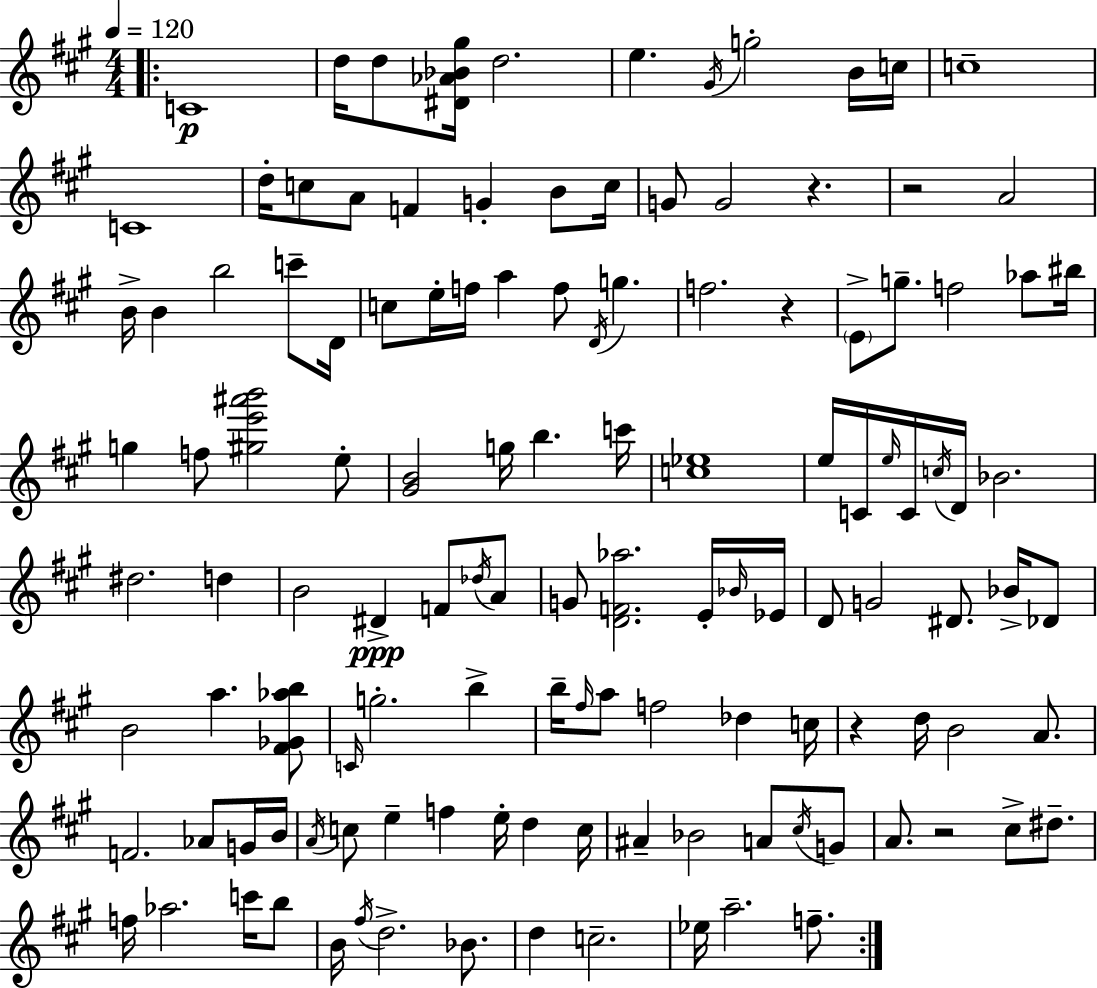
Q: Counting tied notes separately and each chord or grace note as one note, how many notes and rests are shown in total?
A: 125